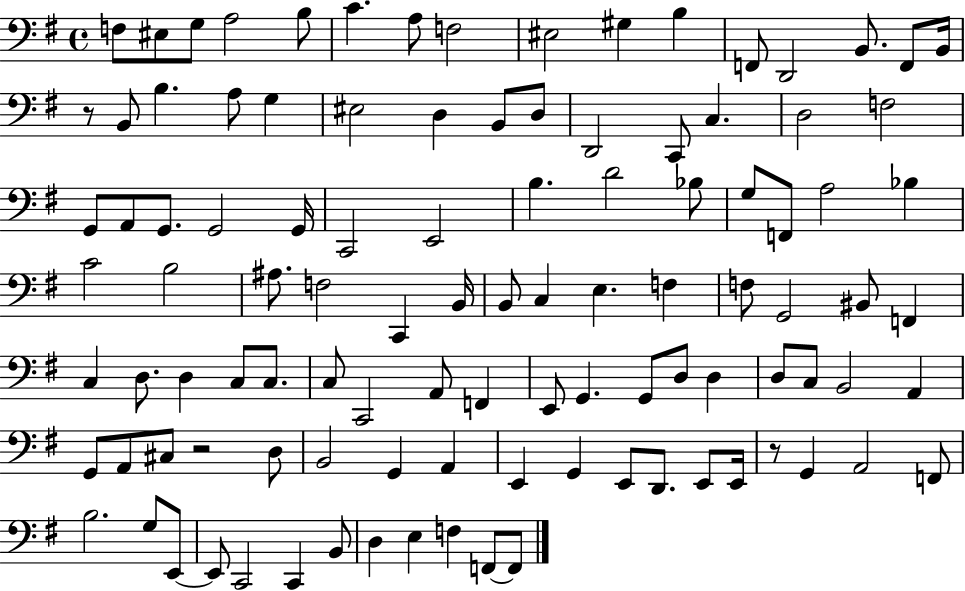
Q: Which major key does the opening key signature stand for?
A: G major